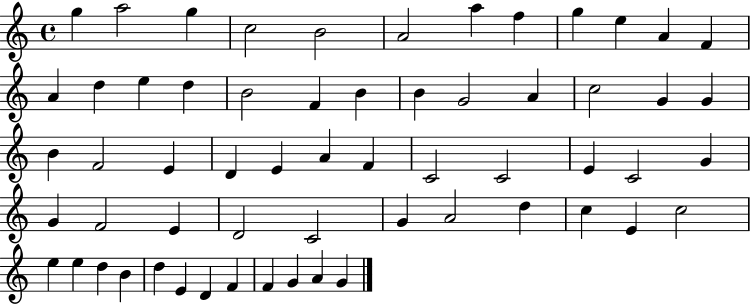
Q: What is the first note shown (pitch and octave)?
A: G5